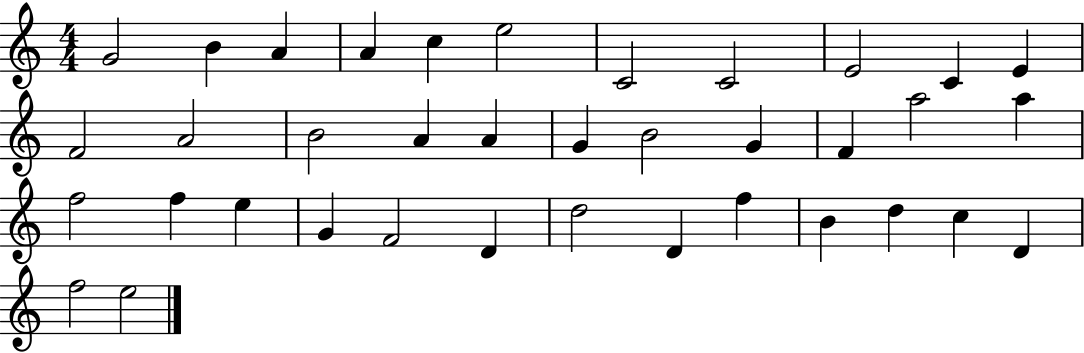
G4/h B4/q A4/q A4/q C5/q E5/h C4/h C4/h E4/h C4/q E4/q F4/h A4/h B4/h A4/q A4/q G4/q B4/h G4/q F4/q A5/h A5/q F5/h F5/q E5/q G4/q F4/h D4/q D5/h D4/q F5/q B4/q D5/q C5/q D4/q F5/h E5/h